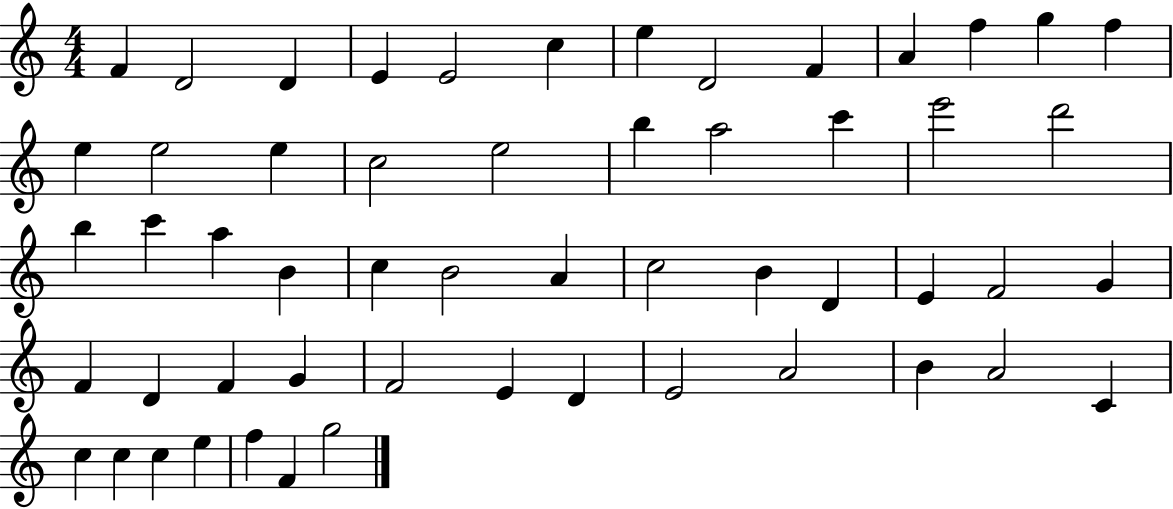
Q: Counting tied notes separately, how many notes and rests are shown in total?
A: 55